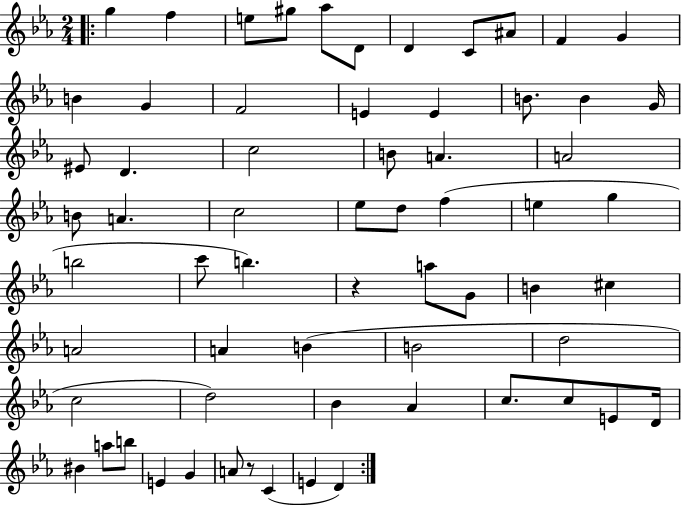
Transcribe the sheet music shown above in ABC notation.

X:1
T:
M:2/4
L:1/8
K:Eb
|: g2 f2 | =e ^g a D | D2 C ^A | F2 G2 |
=B2 G2 | F4 | =E2 =E2 | =B3/2 =B2 G/2 |
^E D3 | c4 | =B =A3 | =A4 |
=B =A3 | c4 | e d (f2 | =e2 g2 |
=b4 | c' =b3) | z2 =a G | =B2 ^c2 |
=A4 | =A2 (=B2 | =B4 | d4 |
c4 | d4) | B2 A2 | c3/2 c =E D/2 |
^B2 =a =b | =E2 G2 | =A z (C2 | =E2 D2) :|